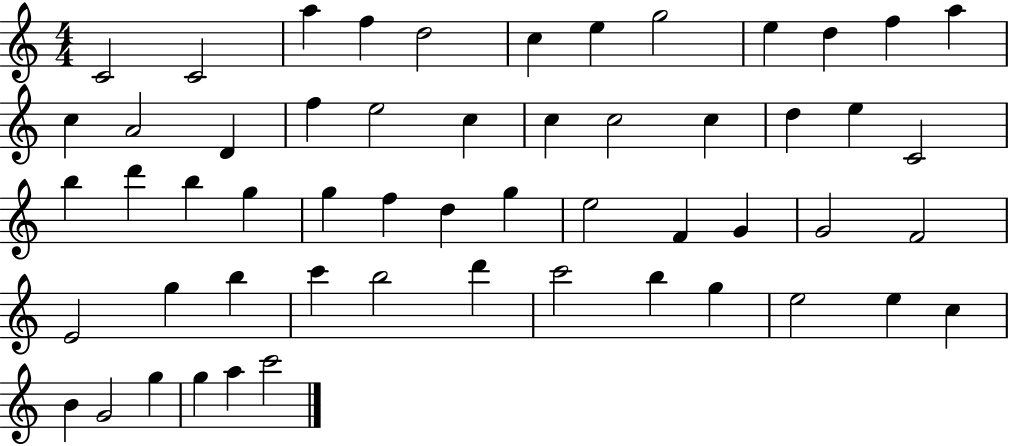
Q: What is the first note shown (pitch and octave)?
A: C4